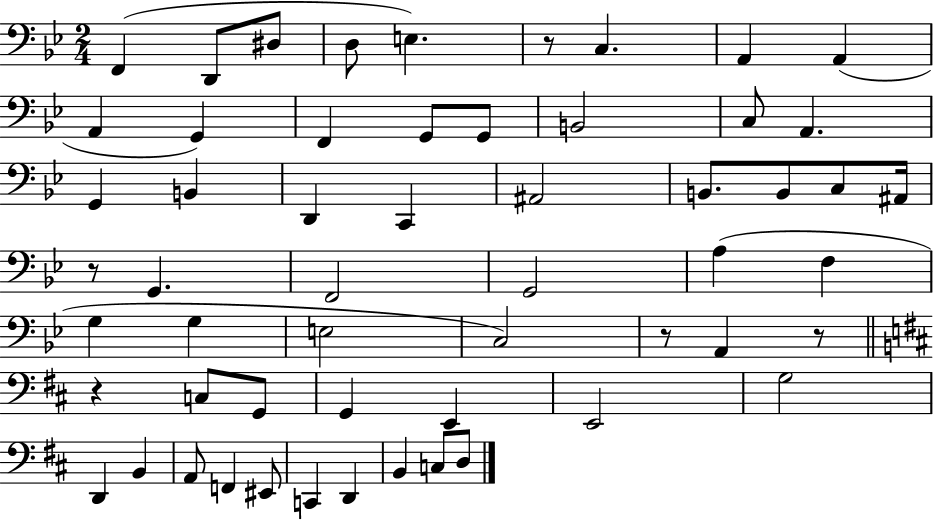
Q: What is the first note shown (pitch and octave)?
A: F2